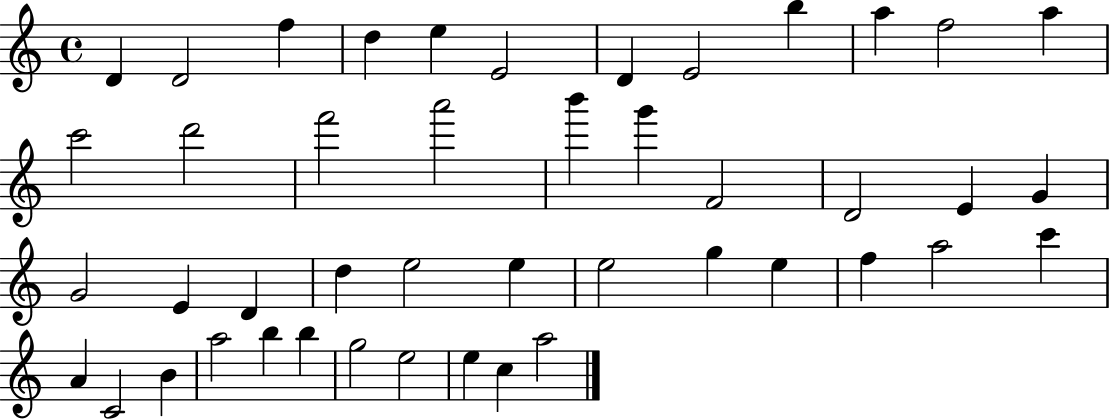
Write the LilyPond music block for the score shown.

{
  \clef treble
  \time 4/4
  \defaultTimeSignature
  \key c \major
  d'4 d'2 f''4 | d''4 e''4 e'2 | d'4 e'2 b''4 | a''4 f''2 a''4 | \break c'''2 d'''2 | f'''2 a'''2 | b'''4 g'''4 f'2 | d'2 e'4 g'4 | \break g'2 e'4 d'4 | d''4 e''2 e''4 | e''2 g''4 e''4 | f''4 a''2 c'''4 | \break a'4 c'2 b'4 | a''2 b''4 b''4 | g''2 e''2 | e''4 c''4 a''2 | \break \bar "|."
}